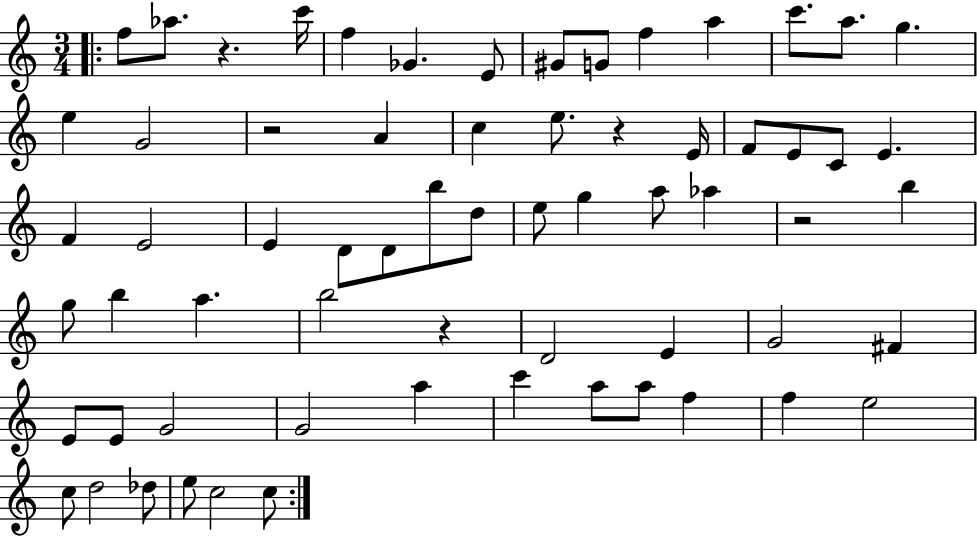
{
  \clef treble
  \numericTimeSignature
  \time 3/4
  \key c \major
  \repeat volta 2 { \bar ".|:" f''8 aes''8. r4. c'''16 | f''4 ges'4. e'8 | gis'8 g'8 f''4 a''4 | c'''8. a''8. g''4. | \break e''4 g'2 | r2 a'4 | c''4 e''8. r4 e'16 | f'8 e'8 c'8 e'4. | \break f'4 e'2 | e'4 d'8 d'8 b''8 d''8 | e''8 g''4 a''8 aes''4 | r2 b''4 | \break g''8 b''4 a''4. | b''2 r4 | d'2 e'4 | g'2 fis'4 | \break e'8 e'8 g'2 | g'2 a''4 | c'''4 a''8 a''8 f''4 | f''4 e''2 | \break c''8 d''2 des''8 | e''8 c''2 c''8 | }
}